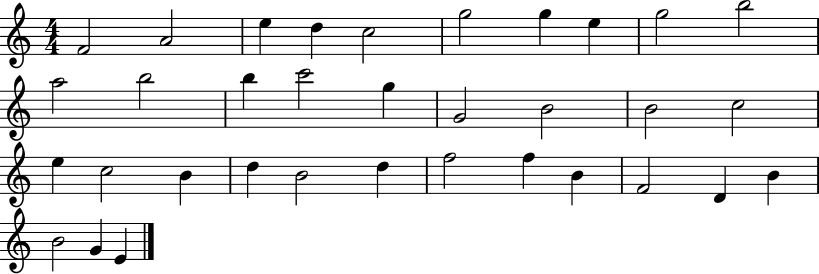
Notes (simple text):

F4/h A4/h E5/q D5/q C5/h G5/h G5/q E5/q G5/h B5/h A5/h B5/h B5/q C6/h G5/q G4/h B4/h B4/h C5/h E5/q C5/h B4/q D5/q B4/h D5/q F5/h F5/q B4/q F4/h D4/q B4/q B4/h G4/q E4/q